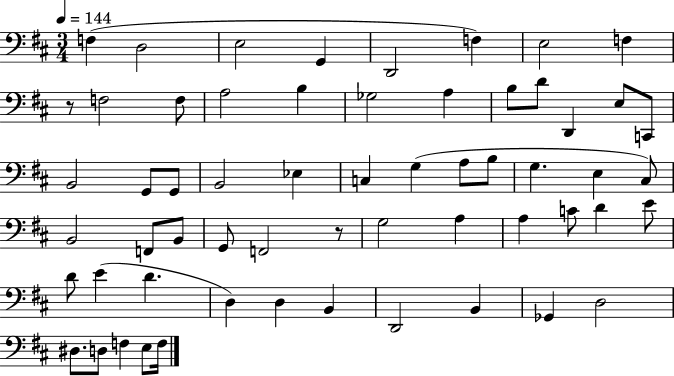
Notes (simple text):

F3/q D3/h E3/h G2/q D2/h F3/q E3/h F3/q R/e F3/h F3/e A3/h B3/q Gb3/h A3/q B3/e D4/e D2/q E3/e C2/e B2/h G2/e G2/e B2/h Eb3/q C3/q G3/q A3/e B3/e G3/q. E3/q C#3/e B2/h F2/e B2/e G2/e F2/h R/e G3/h A3/q A3/q C4/e D4/q E4/e D4/e E4/q D4/q. D3/q D3/q B2/q D2/h B2/q Gb2/q D3/h D#3/e. D3/e F3/q E3/e F3/s